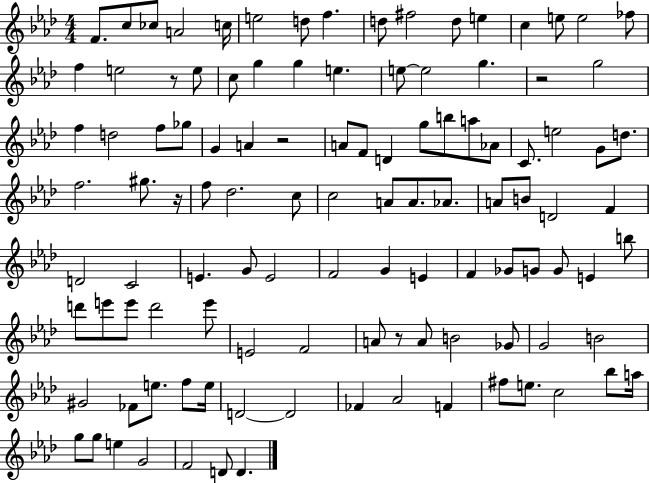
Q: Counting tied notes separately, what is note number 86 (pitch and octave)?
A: Fb4